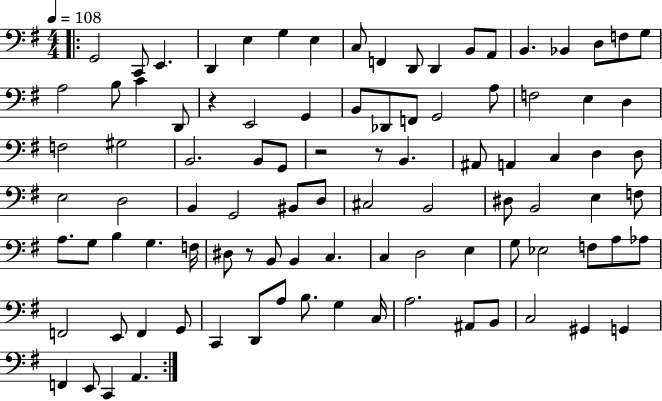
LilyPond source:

{
  \clef bass
  \numericTimeSignature
  \time 4/4
  \key g \major
  \tempo 4 = 108
  \repeat volta 2 { \bar ".|:" g,2 c,8 e,4. | d,4 e4 g4 e4 | c8 f,4 d,8 d,4 b,8 a,8 | b,4. bes,4 d8 f8 g8 | \break a2 b8 c'4 d,8 | r4 e,2 g,4 | b,8 des,8 f,8 g,2 a8 | f2 e4 d4 | \break f2 gis2 | b,2. b,8 g,8 | r2 r8 b,4. | ais,8 a,4 c4 d4 d8 | \break e2 d2 | b,4 g,2 bis,8 d8 | cis2 b,2 | dis8 b,2 e4 f8 | \break a8. g8 b4 g4. f16 | dis8 r8 b,8 b,4 c4. | c4 d2 e4 | g8 ees2 f8 a8 aes8 | \break f,2 e,8 f,4 g,8 | c,4 d,8 a8 b8. g4 c16 | a2. ais,8 b,8 | c2 gis,4 g,4 | \break f,4 e,8 c,4 a,4. | }
}